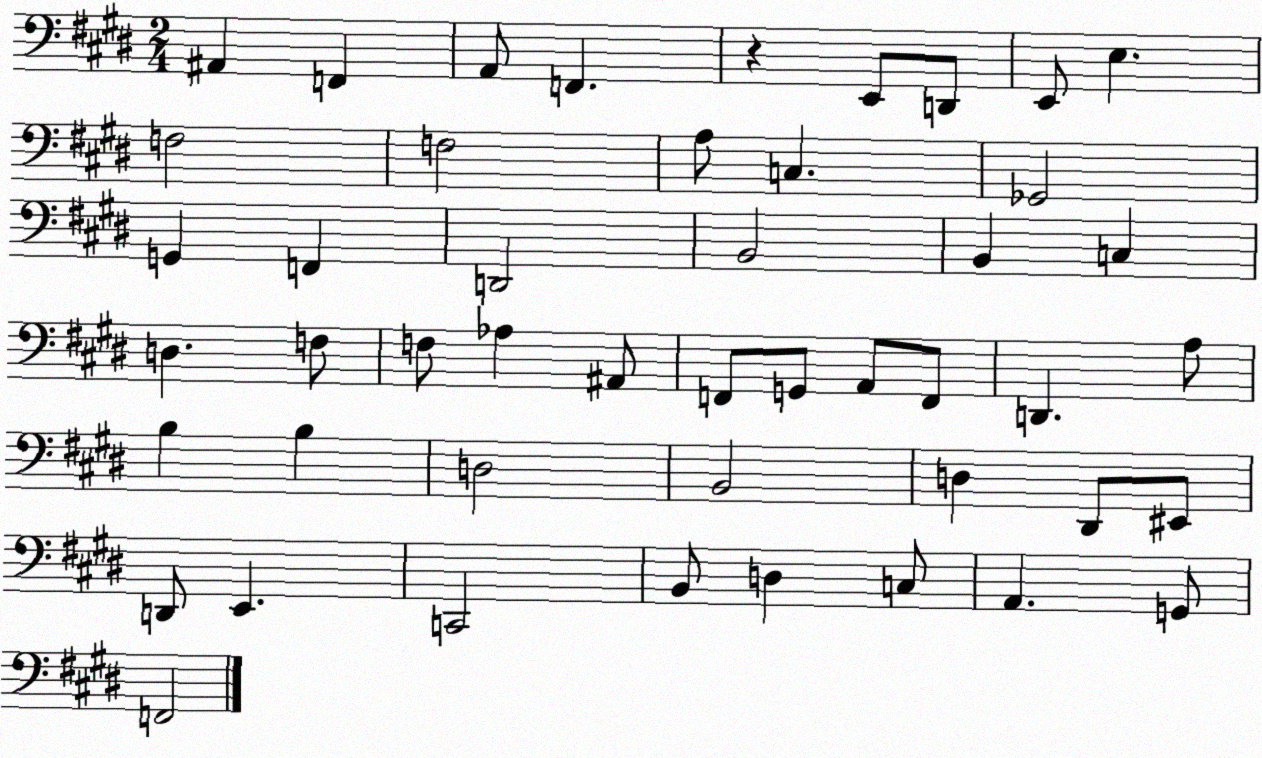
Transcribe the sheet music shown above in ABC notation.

X:1
T:
M:2/4
L:1/8
K:E clef=bass
^A,,2 =F,,2 | A,, =F,,3 | z2 E,, =D,, | E,, E,3 |
=F,4 | =F,4 | A, =C,3 | _G,,4 |
=G,,2 =F,,2 | =D,,4 | B,,4 | B,,2 =C,2 |
=D,3 =F, | =F, _A,2 ^A,, | =F,, =G,, A,, =F,, | =D,,3 A, |
B,2 B,2 | =D,4 | B,,4 | =D,2 ^D,, ^E,, |
=D,, E,,3 | =C,,4 | B,, =D,2 =C, | A,,3 =G,, |
=F,,4 |]